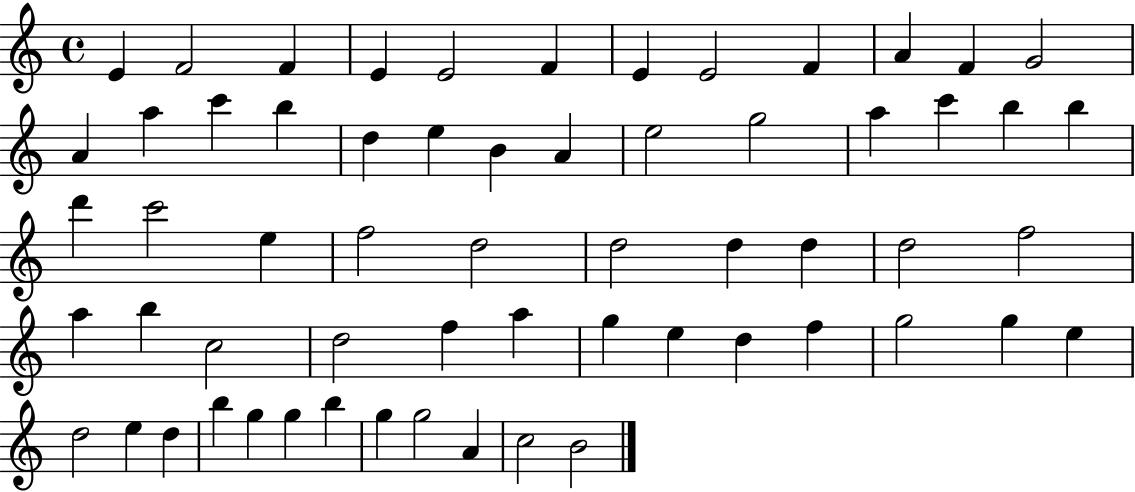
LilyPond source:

{
  \clef treble
  \time 4/4
  \defaultTimeSignature
  \key c \major
  e'4 f'2 f'4 | e'4 e'2 f'4 | e'4 e'2 f'4 | a'4 f'4 g'2 | \break a'4 a''4 c'''4 b''4 | d''4 e''4 b'4 a'4 | e''2 g''2 | a''4 c'''4 b''4 b''4 | \break d'''4 c'''2 e''4 | f''2 d''2 | d''2 d''4 d''4 | d''2 f''2 | \break a''4 b''4 c''2 | d''2 f''4 a''4 | g''4 e''4 d''4 f''4 | g''2 g''4 e''4 | \break d''2 e''4 d''4 | b''4 g''4 g''4 b''4 | g''4 g''2 a'4 | c''2 b'2 | \break \bar "|."
}